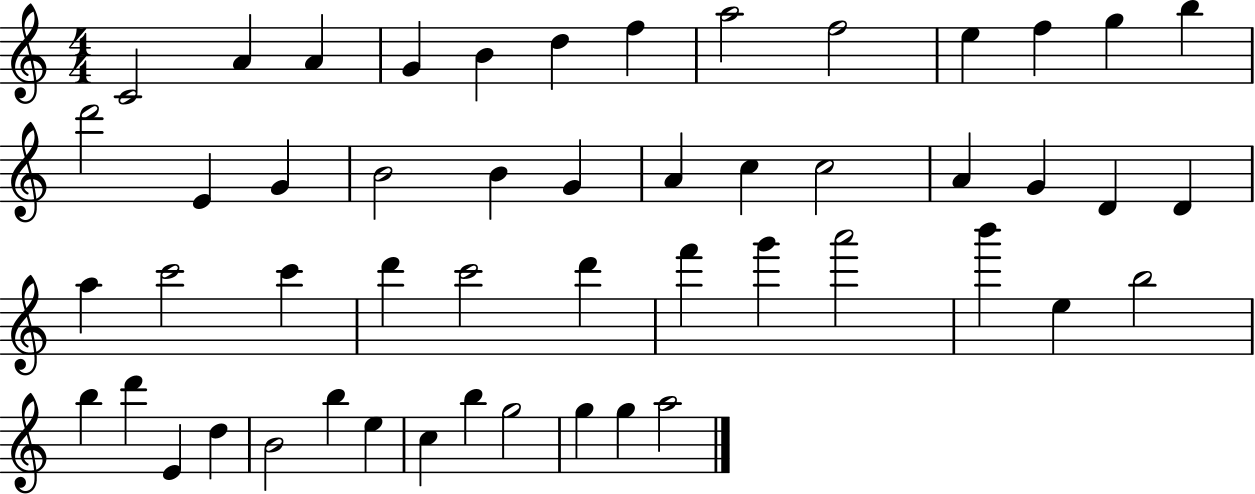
X:1
T:
M:4/4
L:1/8
K:C
C4 A2 A2 | G2 B2 d2 f2 | a4 f4 | e2 f2 g2 b2 |
d'4 E2 G2 | B4 B2 G2 | A2 c2 c4 | A2 G2 D2 D2 |
a2 c'4 c'2 | d'2 c'4 d'2 | f'2 g'2 a'4 | b'2 e2 b4 |
b2 d'2 E2 d2 | B4 b2 e2 | c2 b2 g4 | g2 g2 a4 |]